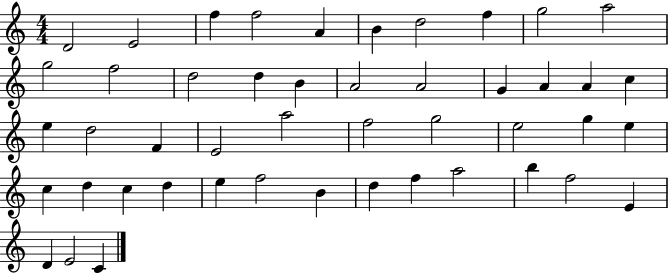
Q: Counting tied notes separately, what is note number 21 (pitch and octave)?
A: C5